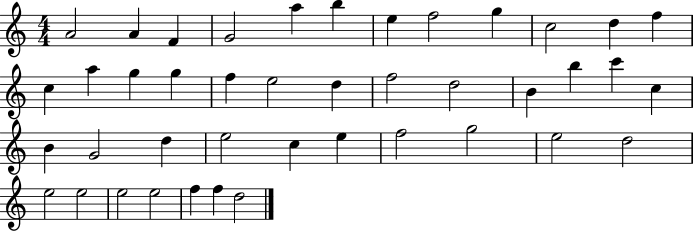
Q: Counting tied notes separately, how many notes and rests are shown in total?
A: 42